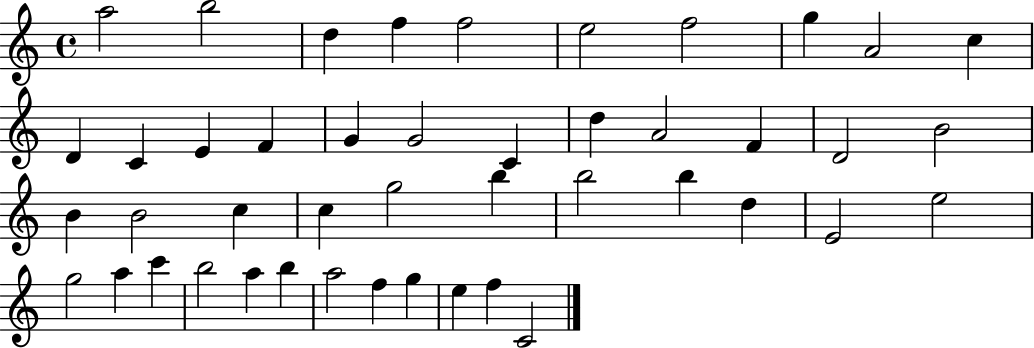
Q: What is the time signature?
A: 4/4